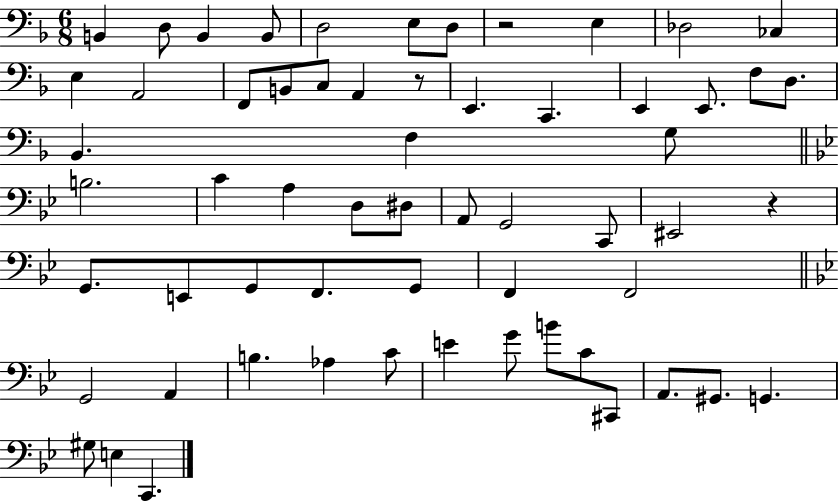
{
  \clef bass
  \numericTimeSignature
  \time 6/8
  \key f \major
  b,4 d8 b,4 b,8 | d2 e8 d8 | r2 e4 | des2 ces4 | \break e4 a,2 | f,8 b,8 c8 a,4 r8 | e,4. c,4. | e,4 e,8. f8 d8. | \break bes,4. f4 g8 | \bar "||" \break \key g \minor b2. | c'4 a4 d8 dis8 | a,8 g,2 c,8 | eis,2 r4 | \break g,8. e,8 g,8 f,8. g,8 | f,4 f,2 | \bar "||" \break \key bes \major g,2 a,4 | b4. aes4 c'8 | e'4 g'8 b'8 c'8 cis,8 | a,8. gis,8. g,4. | \break gis8 e4 c,4. | \bar "|."
}